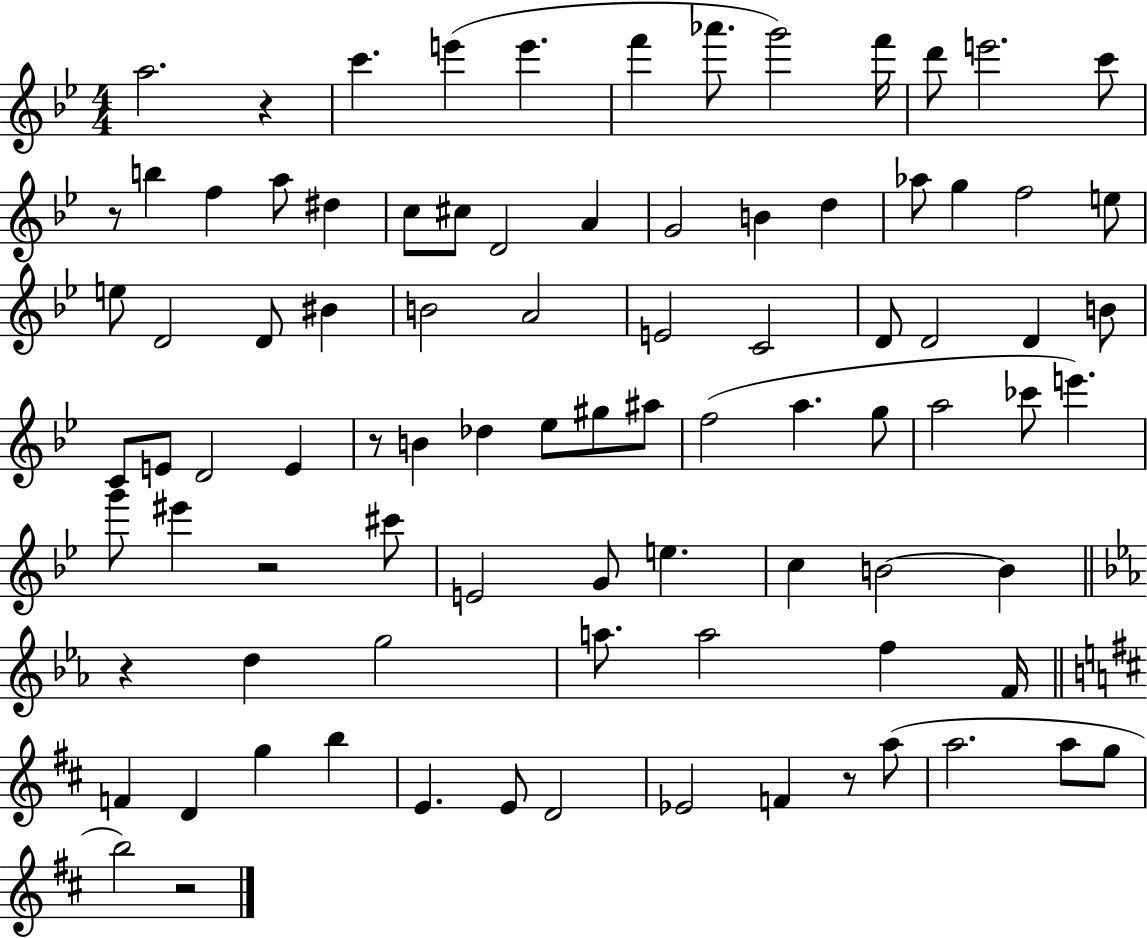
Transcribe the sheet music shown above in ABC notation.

X:1
T:
M:4/4
L:1/8
K:Bb
a6 z2 | c'3 (=e'2 =e'3 | f'2 _a'3/2 g'4) f'/2 | d' =e'6 c' |
z =b2 f2 a ^d2 | c ^c D4 A2 | G4 =B2 d2 | _a g2 f4 =e |
=e D4 D ^B2 | =B4 A4 | =E4 C4 | D D4 D2 =B |
C =E D4 =E2 | z =B2 _d2 e ^g ^a | (f4 a3 g | a4 _c' =e'3) |
g' ^e'2 z4 ^c' | =E4 G =e3 | c2 =B4- =B2 ||
K:Eb
z2 d2 g4 | =a3/2 =a4 f2 F/2 ||
K:D
=F2 D2 g2 b2 | E3 E D4 | _E4 =F2 z (a | a6 a g |
b4) z4 |]